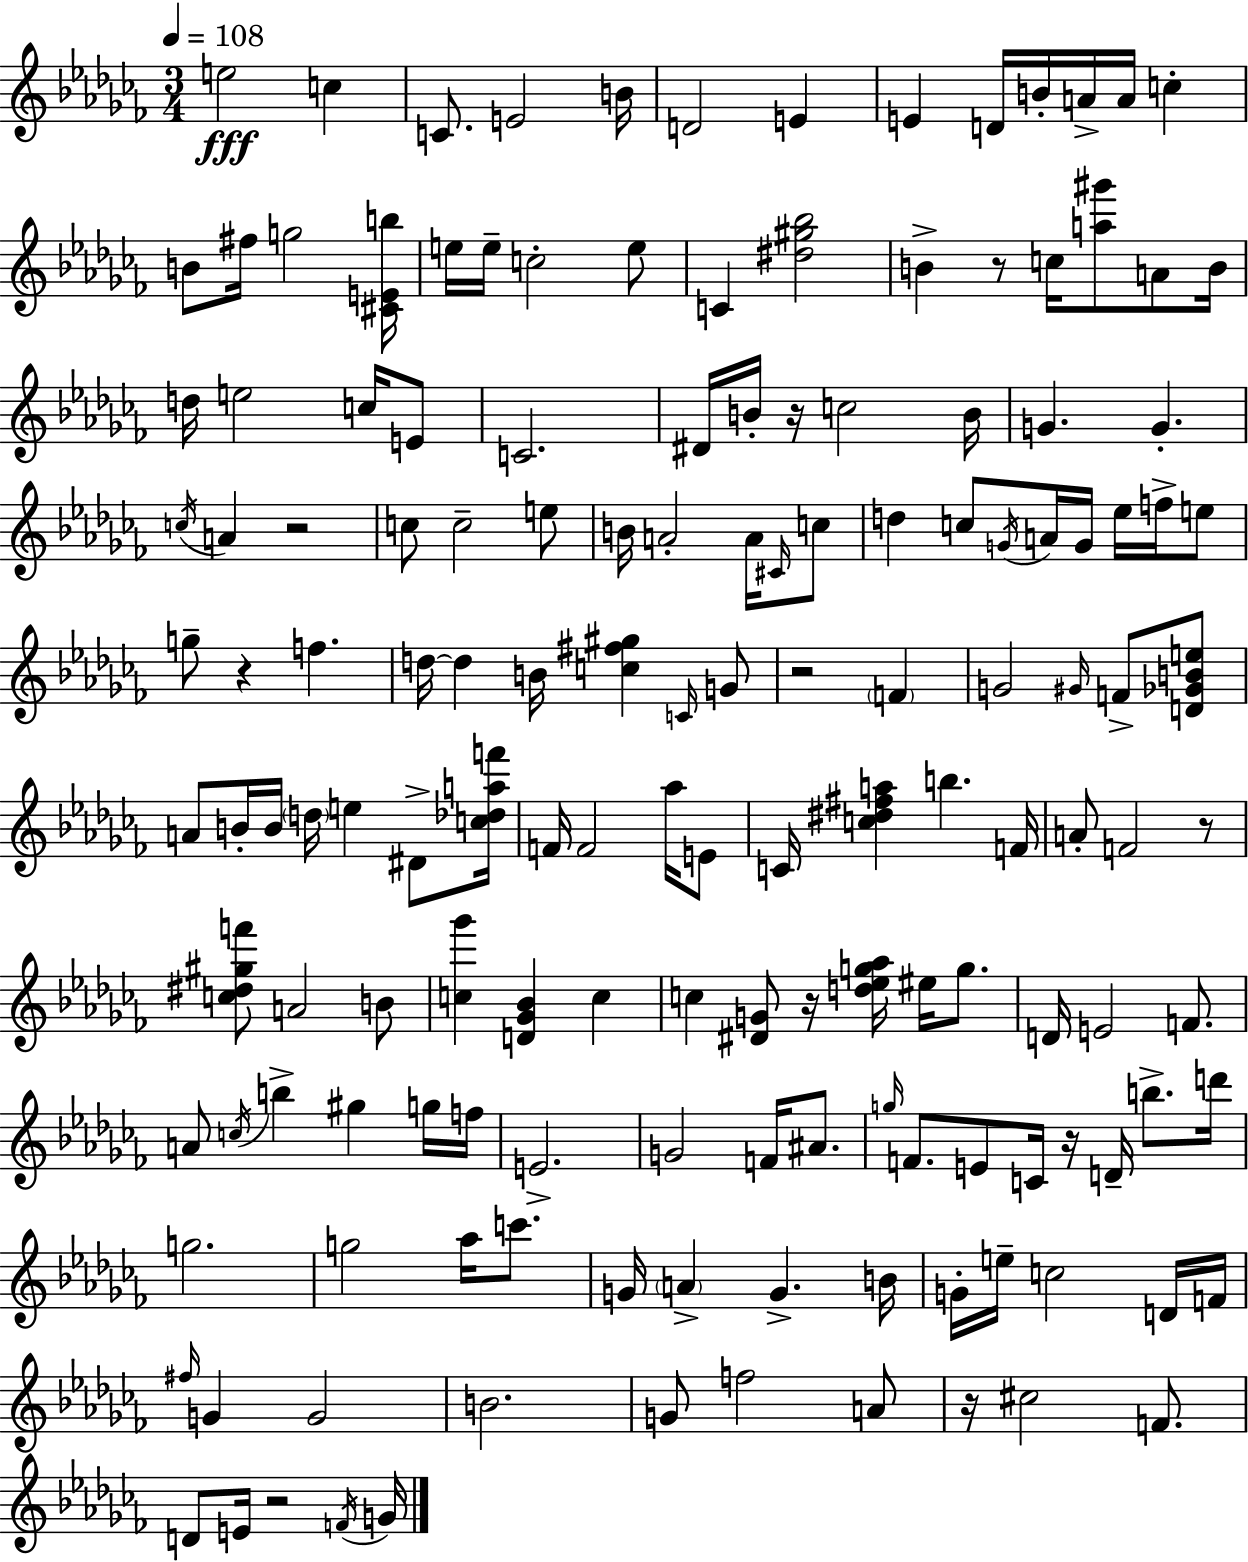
{
  \clef treble
  \numericTimeSignature
  \time 3/4
  \key aes \minor
  \tempo 4 = 108
  e''2\fff c''4 | c'8. e'2 b'16 | d'2 e'4 | e'4 d'16 b'16-. a'16-> a'16 c''4-. | \break b'8 fis''16 g''2 <cis' e' b''>16 | e''16 e''16-- c''2-. e''8 | c'4 <dis'' gis'' bes''>2 | b'4-> r8 c''16 <a'' gis'''>8 a'8 b'16 | \break d''16 e''2 c''16 e'8 | c'2. | dis'16 b'16-. r16 c''2 b'16 | g'4. g'4.-. | \break \acciaccatura { c''16 } a'4 r2 | c''8 c''2-- e''8 | b'16 a'2-. a'16 \grace { cis'16 } c''8 | d''4 c''8 \acciaccatura { g'16 } a'16 g'16 ees''16 f''16-> e''8 | \break g''8-- r4 f''4. | d''16~ d''4 b'16 <c'' fis'' gis''>4 \grace { c'16 } g'8 | r2 \parenthesize f'4 | g'2 \grace { gis'16 } f'8-> <d' ges' b' e''>8 | \break a'8 b'16-. b'16 \parenthesize d''16 e''4 dis'8-> <c'' des'' a'' f'''>16 | f'16 f'2 aes''16 e'8 | c'16 <c'' dis'' fis'' a''>4 b''4. f'16 | a'8-. f'2 r8 | \break <c'' dis'' gis'' f'''>8 a'2 b'8 | <c'' ges'''>4 <d' ges' bes'>4 c''4 | c''4 <dis' g'>8 r16 <d'' ees'' g'' aes''>16 eis''16 g''8. | d'16 e'2 f'8. | \break a'8 \acciaccatura { c''16 } b''4-> gis''4 g''16 f''16 | e'2.-> | g'2 f'16 ais'8. | \grace { g''16 } f'8. e'8 c'16 r16 d'16-- b''8.-> d'''16 | \break g''2. | g''2 aes''16 c'''8. | g'16 \parenthesize a'4-> g'4.-> b'16 | g'16-. e''16-- c''2 d'16 f'16 | \break \grace { fis''16 } g'4 g'2 | b'2. | g'8 f''2 a'8 | r16 cis''2 f'8. | \break d'8 e'16 r2 \acciaccatura { f'16 } g'16 | \bar "|."
}